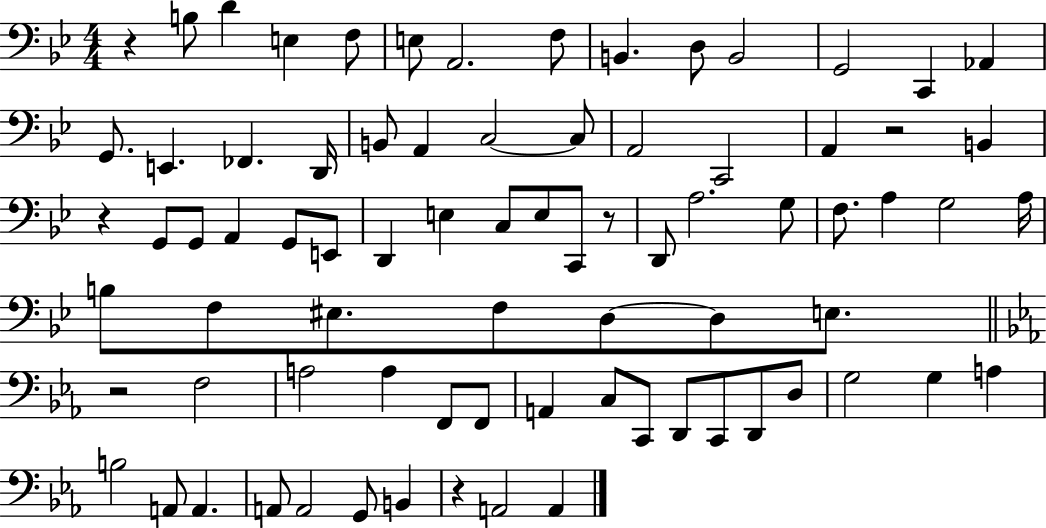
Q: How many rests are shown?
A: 6